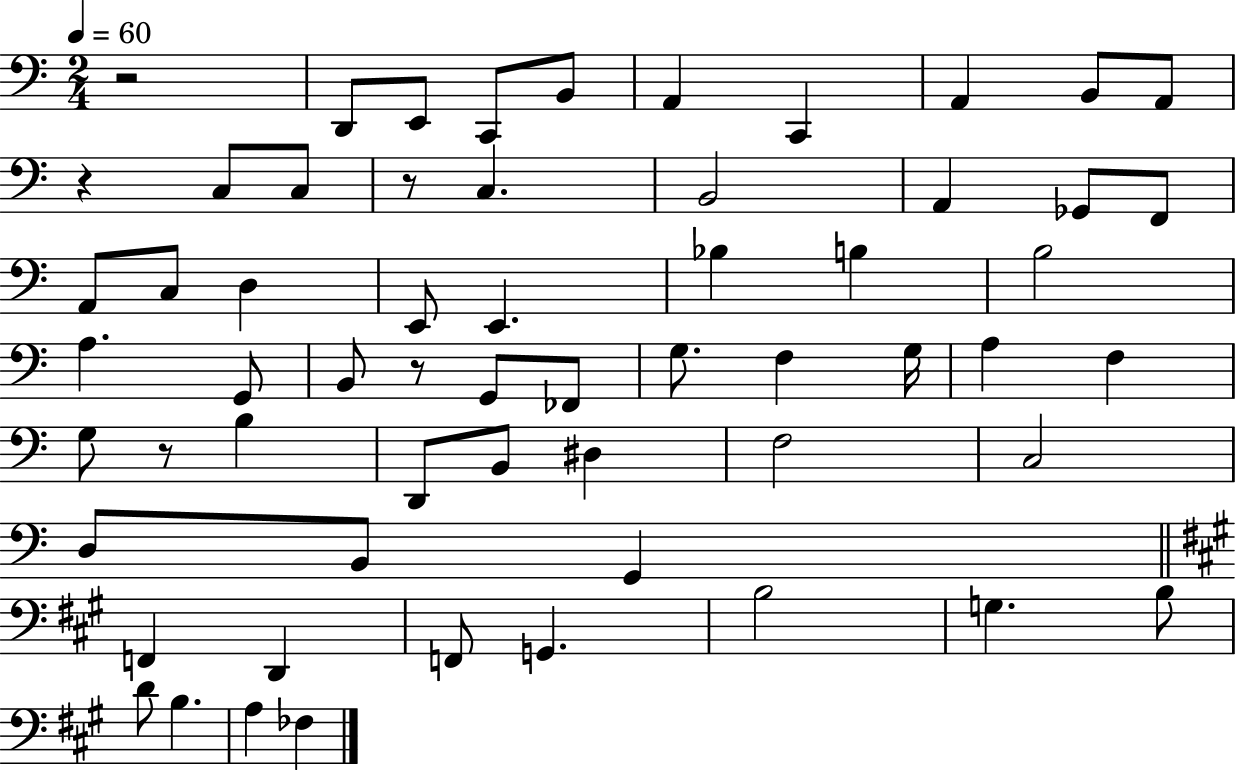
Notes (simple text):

R/h D2/e E2/e C2/e B2/e A2/q C2/q A2/q B2/e A2/e R/q C3/e C3/e R/e C3/q. B2/h A2/q Gb2/e F2/e A2/e C3/e D3/q E2/e E2/q. Bb3/q B3/q B3/h A3/q. G2/e B2/e R/e G2/e Fb2/e G3/e. F3/q G3/s A3/q F3/q G3/e R/e B3/q D2/e B2/e D#3/q F3/h C3/h D3/e B2/e G2/q F2/q D2/q F2/e G2/q. B3/h G3/q. B3/e D4/e B3/q. A3/q Fb3/q